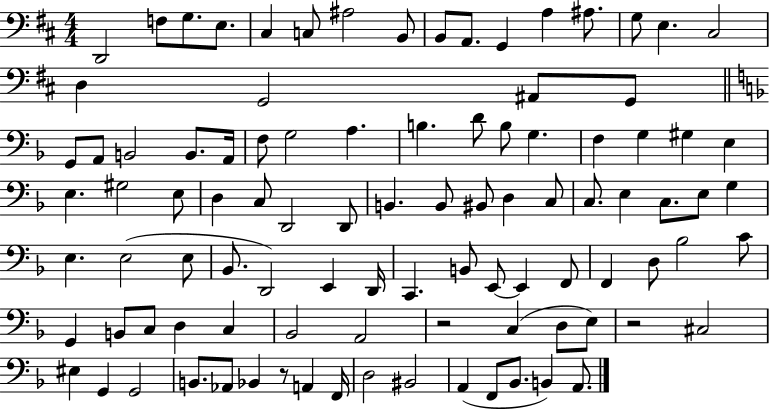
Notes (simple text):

D2/h F3/e G3/e. E3/e. C#3/q C3/e A#3/h B2/e B2/e A2/e. G2/q A3/q A#3/e. G3/e E3/q. C#3/h D3/q G2/h A#2/e G2/e G2/e A2/e B2/h B2/e. A2/s F3/e G3/h A3/q. B3/q. D4/e B3/e G3/q. F3/q G3/q G#3/q E3/q E3/q. G#3/h E3/e D3/q C3/e D2/h D2/e B2/q. B2/e B#2/e D3/q C3/e C3/e. E3/q C3/e. E3/e G3/q E3/q. E3/h E3/e Bb2/e. D2/h E2/q D2/s C2/q. B2/e E2/e E2/q F2/e F2/q D3/e Bb3/h C4/e G2/q B2/e C3/e D3/q C3/q Bb2/h A2/h R/h C3/q D3/e E3/e R/h C#3/h E#3/q G2/q G2/h B2/e. Ab2/e Bb2/q R/e A2/q F2/s D3/h B#2/h A2/q F2/e Bb2/e. B2/q A2/e.